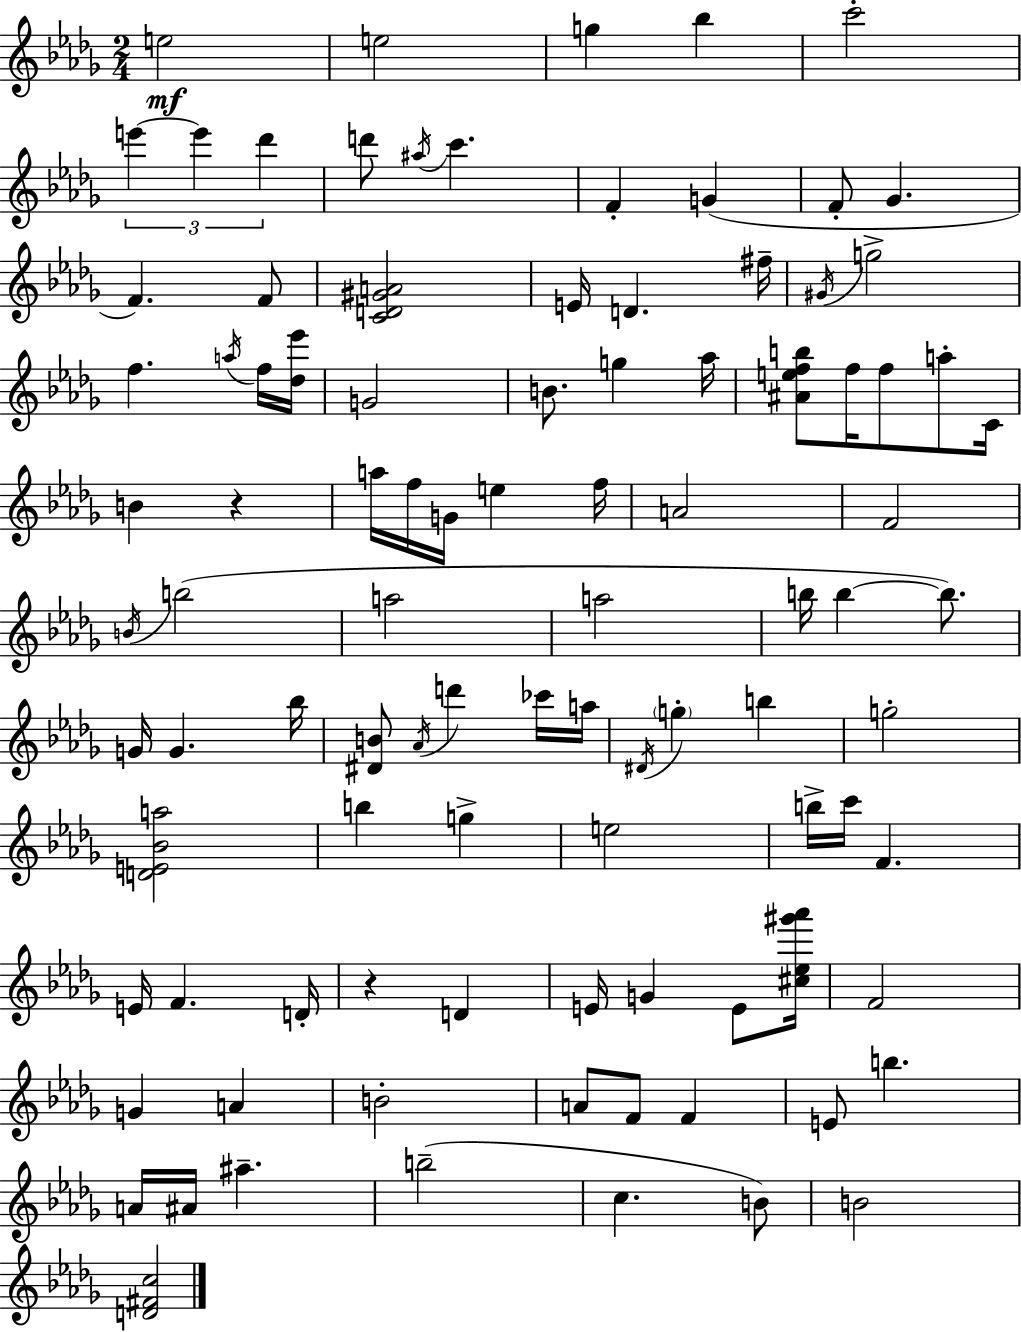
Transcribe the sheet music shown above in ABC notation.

X:1
T:
M:2/4
L:1/8
K:Bbm
!mf!=e4 | =e4 | =g2 b2 | .c'4 |
(3=e'2- =e'2 d'2 | =d' {/^a/2} c'3 | .F2 (=G2 | .F G3 |
F3) F | [C=D^G=A]4 | =E/2 =D3 !tenuto!^f/2 | {/^G/2} !accent!=g4 |
f3 {/=a/2} f/2 [de']/2 | =G4 | =B3/2 =g2 a/2 | [^A=ef=b] f/2 f .=a C/2 |
=B2 z2 | =a/2 f/2 =G/2 =e2 f/2 | =A4 | F4 |
{/=B/2} (=b4 | =a4 | =a4 | =b/2 =b2- =b3/2) |
=G/2 =G3 b/2 | [^D=B] {/A/2} =d'2 _c'/2 =a/2 | {/^D/2} .=g2 =b2 | .=g4 |
[=D=EB=a]4 | =b2 !accent!=g2 | =e4 | !accent!=b/2 c'/2 F3 |
=E/2 F3 .=D/2 | z2 =D2 | =E/2 =G2 =E [^c_e^g'a']/2 | F4 |
=G2 =A2 | .=B4 | =A F F2 | =E =b3 |
=A/2 ^A/2 !tenuto!^a3 | (!tenuto!=b4 | c3 =B) | =B4 |
[=D^Fc]4 |]